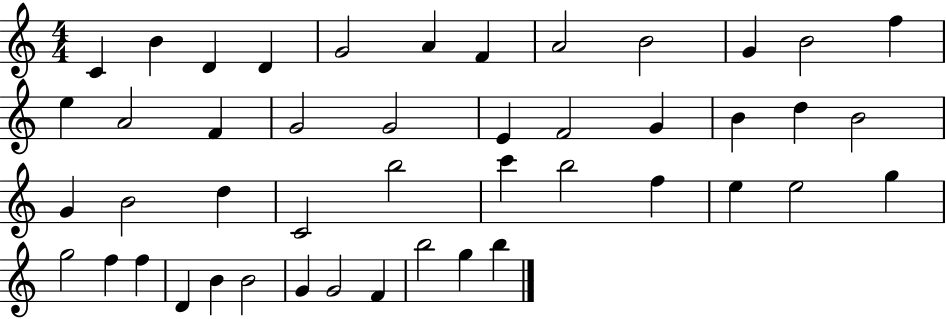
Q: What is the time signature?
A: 4/4